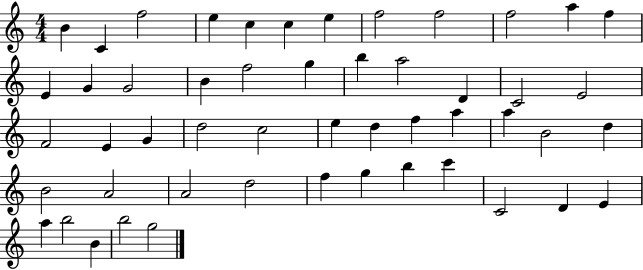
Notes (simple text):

B4/q C4/q F5/h E5/q C5/q C5/q E5/q F5/h F5/h F5/h A5/q F5/q E4/q G4/q G4/h B4/q F5/h G5/q B5/q A5/h D4/q C4/h E4/h F4/h E4/q G4/q D5/h C5/h E5/q D5/q F5/q A5/q A5/q B4/h D5/q B4/h A4/h A4/h D5/h F5/q G5/q B5/q C6/q C4/h D4/q E4/q A5/q B5/h B4/q B5/h G5/h